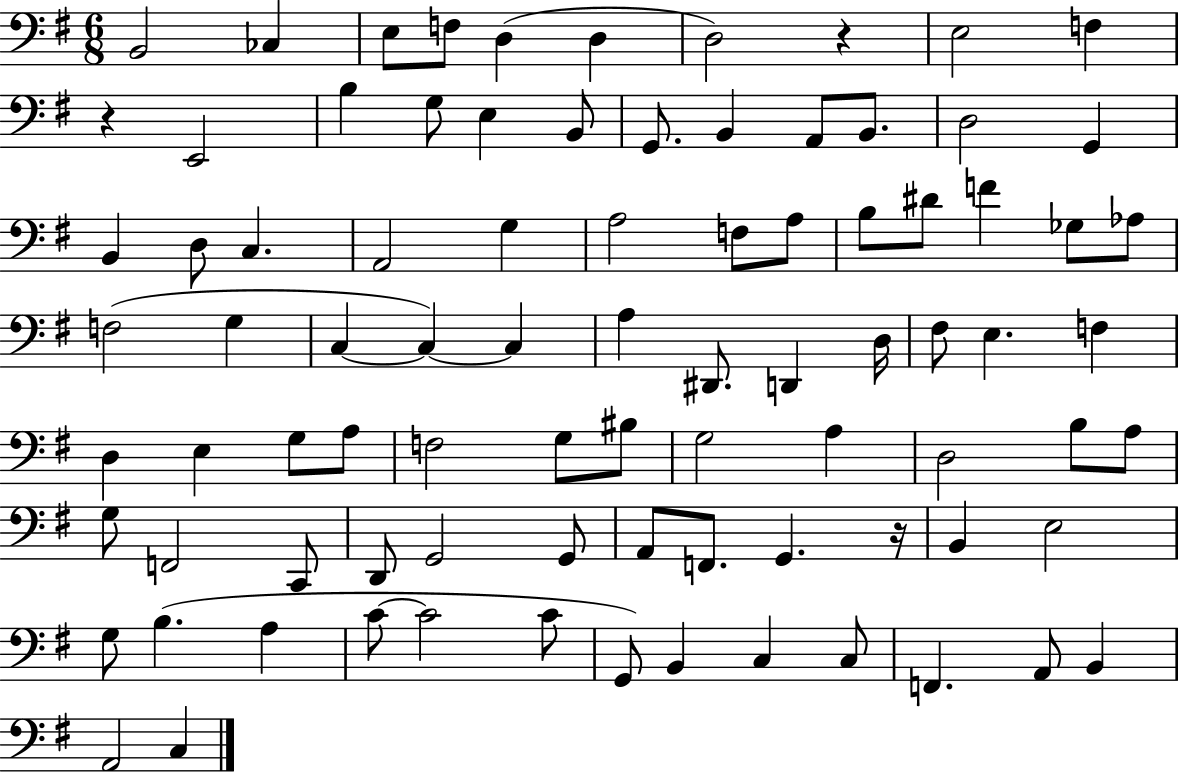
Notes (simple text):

B2/h Cb3/q E3/e F3/e D3/q D3/q D3/h R/q E3/h F3/q R/q E2/h B3/q G3/e E3/q B2/e G2/e. B2/q A2/e B2/e. D3/h G2/q B2/q D3/e C3/q. A2/h G3/q A3/h F3/e A3/e B3/e D#4/e F4/q Gb3/e Ab3/e F3/h G3/q C3/q C3/q C3/q A3/q D#2/e. D2/q D3/s F#3/e E3/q. F3/q D3/q E3/q G3/e A3/e F3/h G3/e B#3/e G3/h A3/q D3/h B3/e A3/e G3/e F2/h C2/e D2/e G2/h G2/e A2/e F2/e. G2/q. R/s B2/q E3/h G3/e B3/q. A3/q C4/e C4/h C4/e G2/e B2/q C3/q C3/e F2/q. A2/e B2/q A2/h C3/q